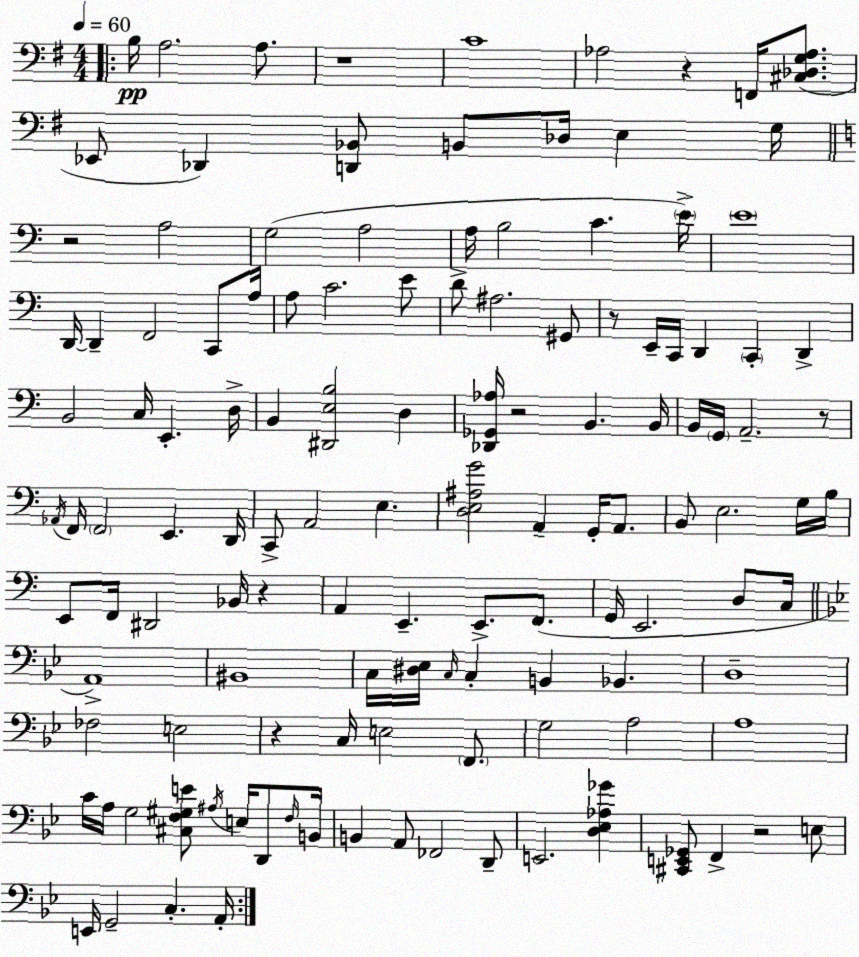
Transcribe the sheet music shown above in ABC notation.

X:1
T:
M:4/4
L:1/8
Q:1/4=60
K:Em clef=bass
|: !pp!B,/2 A,6 A,3/2 | z8 | C8 | _A,4 z2 =F,,/2 ([^C,_D,G,_A,]3/2 |
_E,, _D,,2) [=D,,_B,,] =B,, _D,/2 =E,2 G,/2 ||
K:Am clef=bass
z4 A,4 | (G,4 A,4 | A,/2 B,4 C3 !accent!E/2) | E8 |
D,,/2- !tenuto!D,,2 F,,4 C,, A,/2 | A, C6 E | !accent!D ^A,6 ^G,, | z !tenuto!E,,/2 C,,/2 D,,2 .C,,2 !accent!D,,2 |
B,,4 C,/2 .E,,3 !accent!D,/2 | B,,2 [^D,,E,B,]4 =D,2 | [_D,,_G,,_A,]/2 z4 B,,3 B,,/2 | B,,/2 G,,/2 !tenuto!A,,6 z |
{/_A,,/2} F,,/2 F,,4 E,,3 D,,/2 | !accent!C,, A,,4 E,3 | [D,E,^A,G]4 !tenuto!=A,,2 .G,,/2 =A,,3/2 | B,, E,6 G,/2 B,/2 |
E,, F,,/2 ^D,,4 _B,,/2 z2 | A,,2 !tenuto!E,,3 !accent!E,,3/2 (F,,3/2 | G,,/2 E,,6 D, C,/2 ||
K:Bb clef=bass
!accent!A,,8) | ^B,,8 | C,/2 [^D,E,]/2 {C,/2} .C,2 =B,,2 _B,,3 | !tenuto!D,8 |
_F,4 =E,4 | z2 C,/2 =E,4 F,,3/2 | G,4 A,4 | A,8 |
C/2 A,/2 G,4 [^C,F,^G,=E] {/^A,/2} =E,/2 D,, {F,/2} =B,,/2 | =B,,2 A,, _F,,4 !tenuto!D,, | =E,,6 [D,_E,_A,_G]2 | [^C,,=E,,_G,,] !accent!F,,2 z4 =E, |
=E,,/2 !tenuto!G,,4 .C,3 .A,,/2 :|